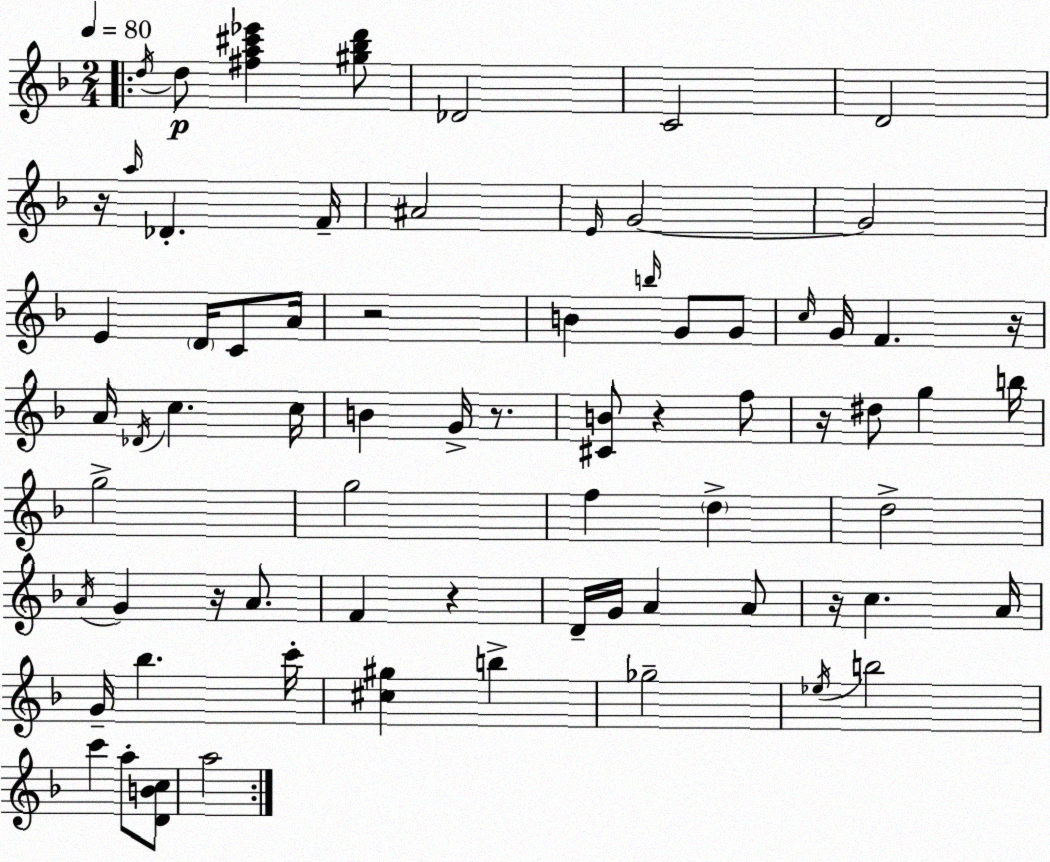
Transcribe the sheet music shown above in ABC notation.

X:1
T:
M:2/4
L:1/8
Q:1/4=80
K:Dm
|: {/d/2} !p!d [^fa^c'_e']2 [^gbd'] | _D4 | C4 | D4 |
z/2 {a/2} ._D3 !tenuto!F/2 | ^A4 | {E/2} G4- | G4 |
E2 D/2 C A/2 | z4 | =B2 {=b/2} G G | {c/2} G/2 F3 z/2 |
A/2 {/_D/2} c3 c/2 | =B2 !accent!G/2 z3/2 | [^C=B] z2 f | z/2 ^d g2 =b/2 |
!accent!g4 | g4 | f2 !accent!d2 | !accent!d4 |
{/A/2} G2 z/2 A3/2 | F2 z2 | !tenuto!D/2 G/2 A2 A | z/2 c3 A/2 |
!tenuto!G/2 b3 .c'/2 | [^c^g]2 !accent!=b2 | !tenuto!_g4 | {/_e/2} =b4 |
c'2 .a [D=Bc] | a4 :|